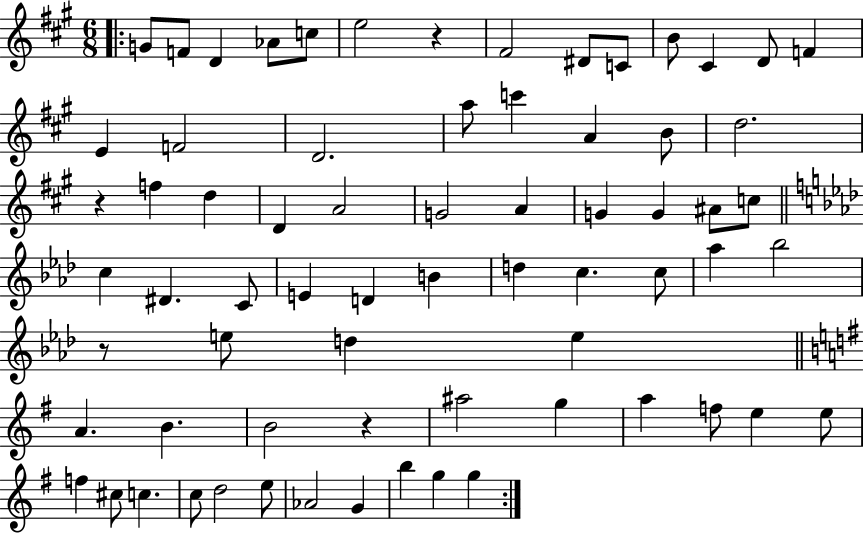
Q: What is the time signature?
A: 6/8